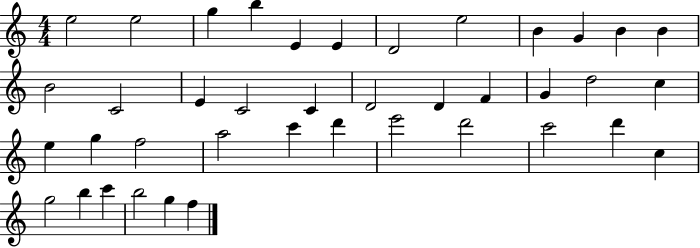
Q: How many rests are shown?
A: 0